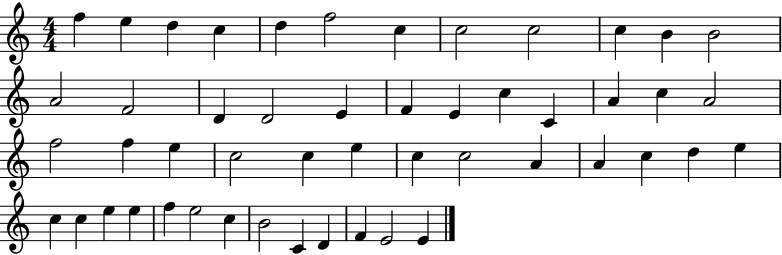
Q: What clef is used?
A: treble